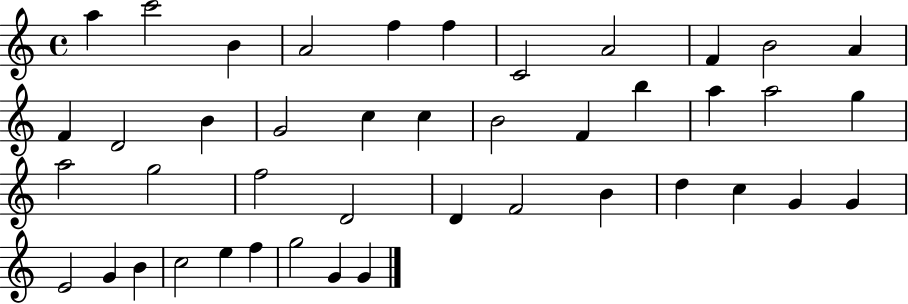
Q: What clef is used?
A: treble